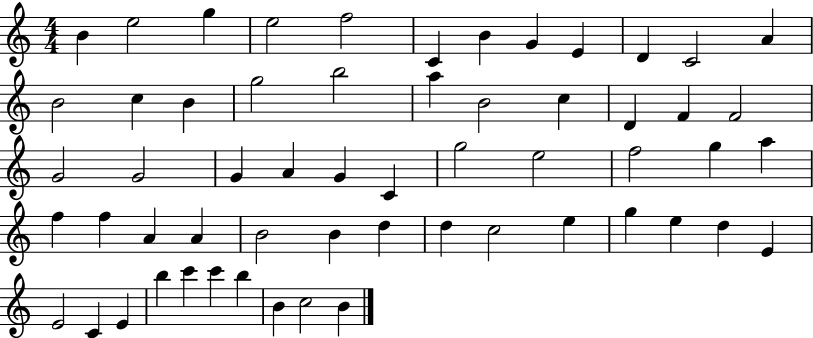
B4/q E5/h G5/q E5/h F5/h C4/q B4/q G4/q E4/q D4/q C4/h A4/q B4/h C5/q B4/q G5/h B5/h A5/q B4/h C5/q D4/q F4/q F4/h G4/h G4/h G4/q A4/q G4/q C4/q G5/h E5/h F5/h G5/q A5/q F5/q F5/q A4/q A4/q B4/h B4/q D5/q D5/q C5/h E5/q G5/q E5/q D5/q E4/q E4/h C4/q E4/q B5/q C6/q C6/q B5/q B4/q C5/h B4/q